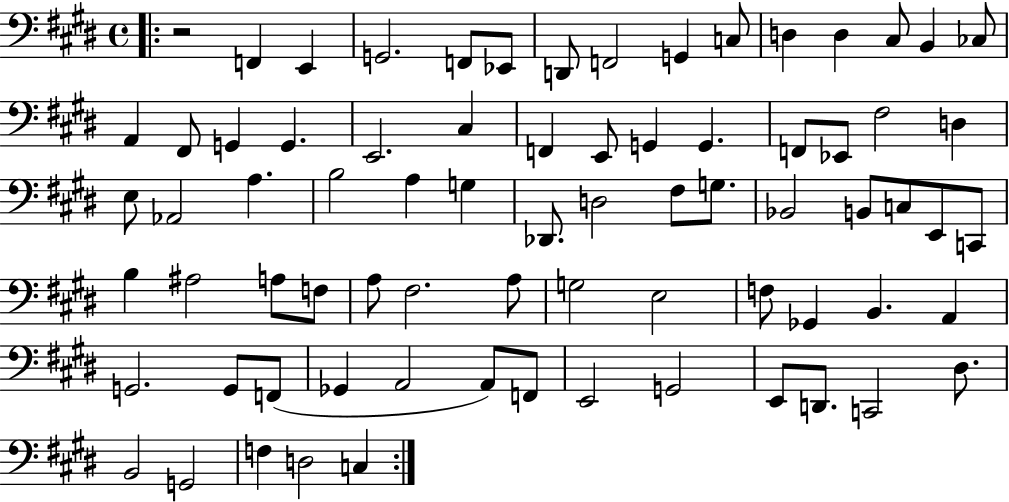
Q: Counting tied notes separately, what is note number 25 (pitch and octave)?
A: F2